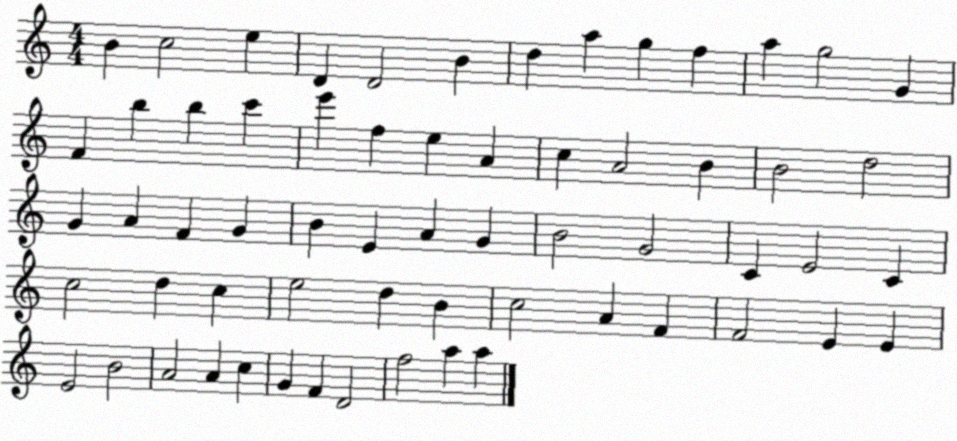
X:1
T:
M:4/4
L:1/8
K:C
B2 c4 e2 | D2 D4 B2 | d2 a2 g2 f2 | a2 g4 G2 |
F2 b2 b2 c'2 | e'2 f2 e2 A2 | c2 A4 B2 | B4 d4 |
G2 A2 F2 G2 | B2 E2 A2 G2 | B4 G4 | C2 E4 C2 |
c4 d2 c2 | e4 d2 B2 | c4 A2 F2 | F4 E2 E2 |
E4 B4 | A4 A2 c2 | G2 F2 D4 | f4 a2 a2 |]